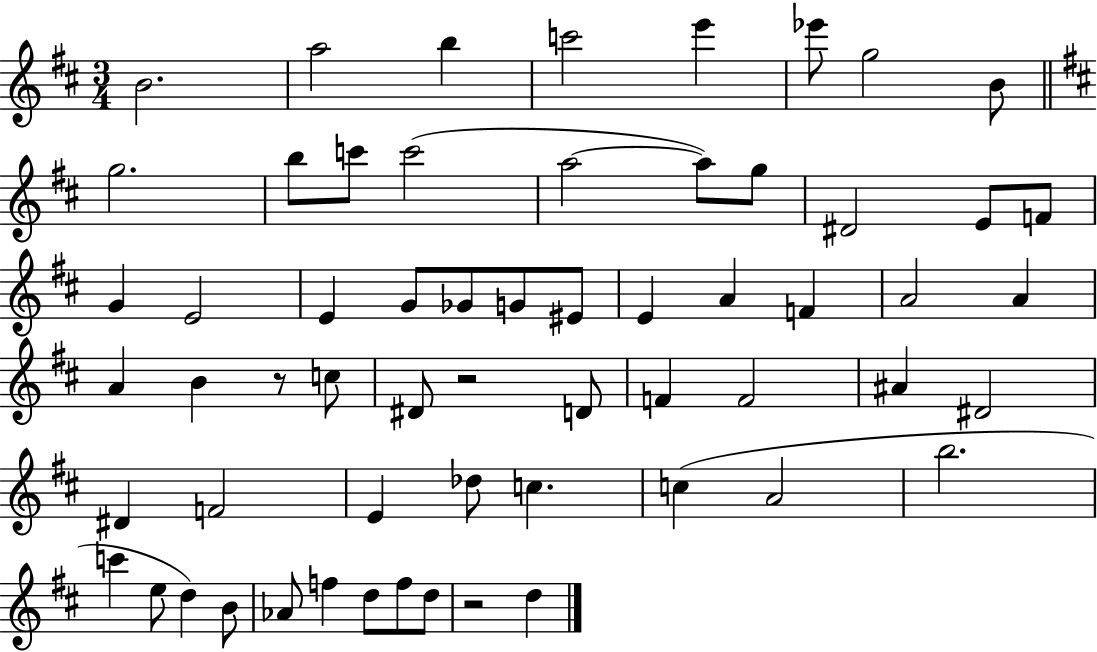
B4/h. A5/h B5/q C6/h E6/q Eb6/e G5/h B4/e G5/h. B5/e C6/e C6/h A5/h A5/e G5/e D#4/h E4/e F4/e G4/q E4/h E4/q G4/e Gb4/e G4/e E#4/e E4/q A4/q F4/q A4/h A4/q A4/q B4/q R/e C5/e D#4/e R/h D4/e F4/q F4/h A#4/q D#4/h D#4/q F4/h E4/q Db5/e C5/q. C5/q A4/h B5/h. C6/q E5/e D5/q B4/e Ab4/e F5/q D5/e F5/e D5/e R/h D5/q